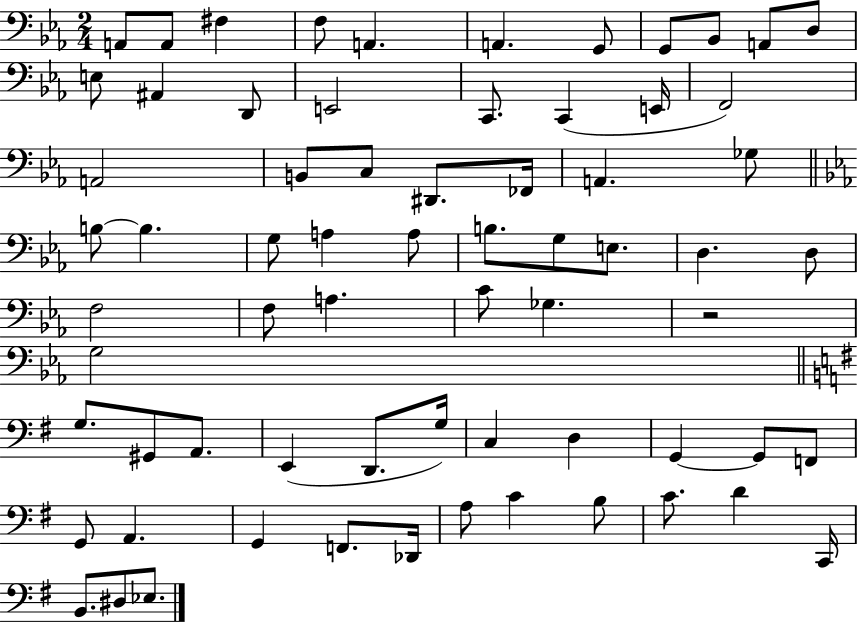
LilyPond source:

{
  \clef bass
  \numericTimeSignature
  \time 2/4
  \key ees \major
  a,8 a,8 fis4 | f8 a,4. | a,4. g,8 | g,8 bes,8 a,8 d8 | \break e8 ais,4 d,8 | e,2 | c,8. c,4( e,16 | f,2) | \break a,2 | b,8 c8 dis,8. fes,16 | a,4. ges8 | \bar "||" \break \key ees \major b8~ b4. | g8 a4 a8 | b8. g8 e8. | d4. d8 | \break f2 | f8 a4. | c'8 ges4. | r2 | \break g2 | \bar "||" \break \key e \minor g8. gis,8 a,8. | e,4( d,8. g16) | c4 d4 | g,4~ g,8 f,8 | \break g,8 a,4. | g,4 f,8. des,16 | a8 c'4 b8 | c'8. d'4 c,16 | \break b,8. dis8 ees8. | \bar "|."
}